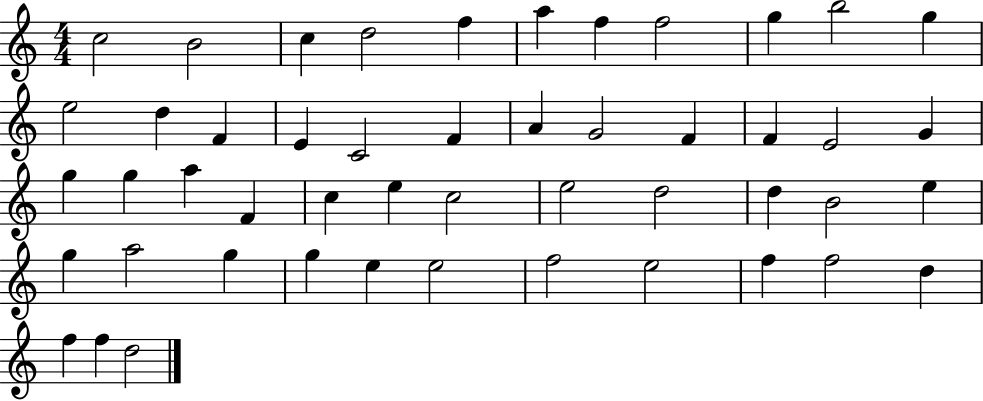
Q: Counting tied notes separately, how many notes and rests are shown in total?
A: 49